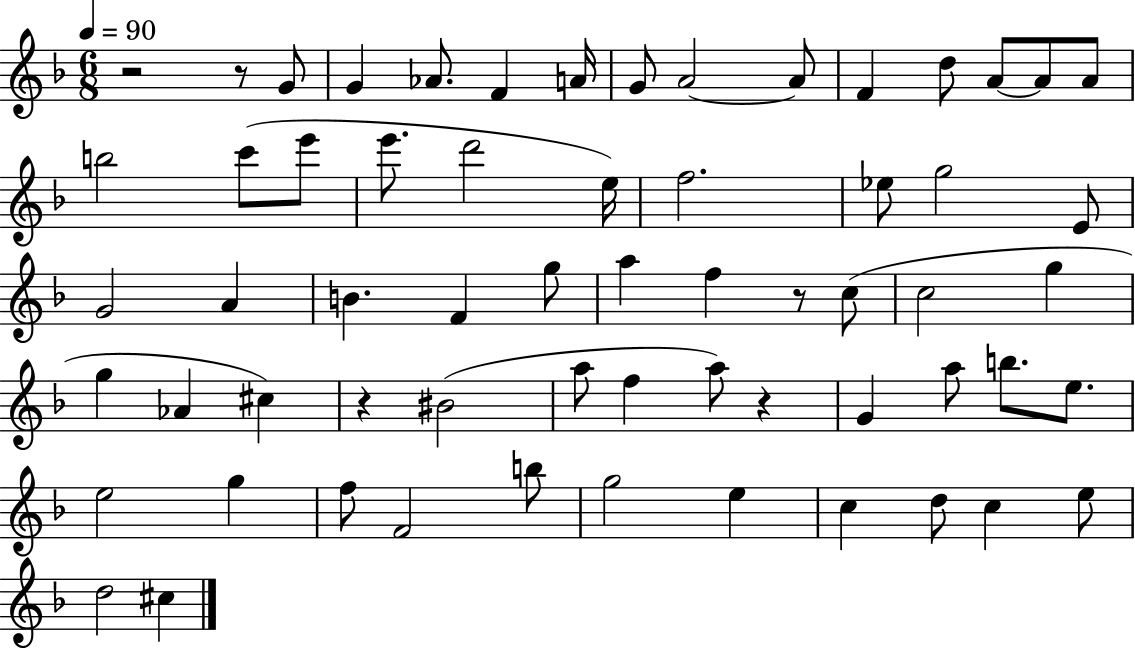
{
  \clef treble
  \numericTimeSignature
  \time 6/8
  \key f \major
  \tempo 4 = 90
  r2 r8 g'8 | g'4 aes'8. f'4 a'16 | g'8 a'2~ a'8 | f'4 d''8 a'8~ a'8 a'8 | \break b''2 c'''8( e'''8 | e'''8. d'''2 e''16) | f''2. | ees''8 g''2 e'8 | \break g'2 a'4 | b'4. f'4 g''8 | a''4 f''4 r8 c''8( | c''2 g''4 | \break g''4 aes'4 cis''4) | r4 bis'2( | a''8 f''4 a''8) r4 | g'4 a''8 b''8. e''8. | \break e''2 g''4 | f''8 f'2 b''8 | g''2 e''4 | c''4 d''8 c''4 e''8 | \break d''2 cis''4 | \bar "|."
}